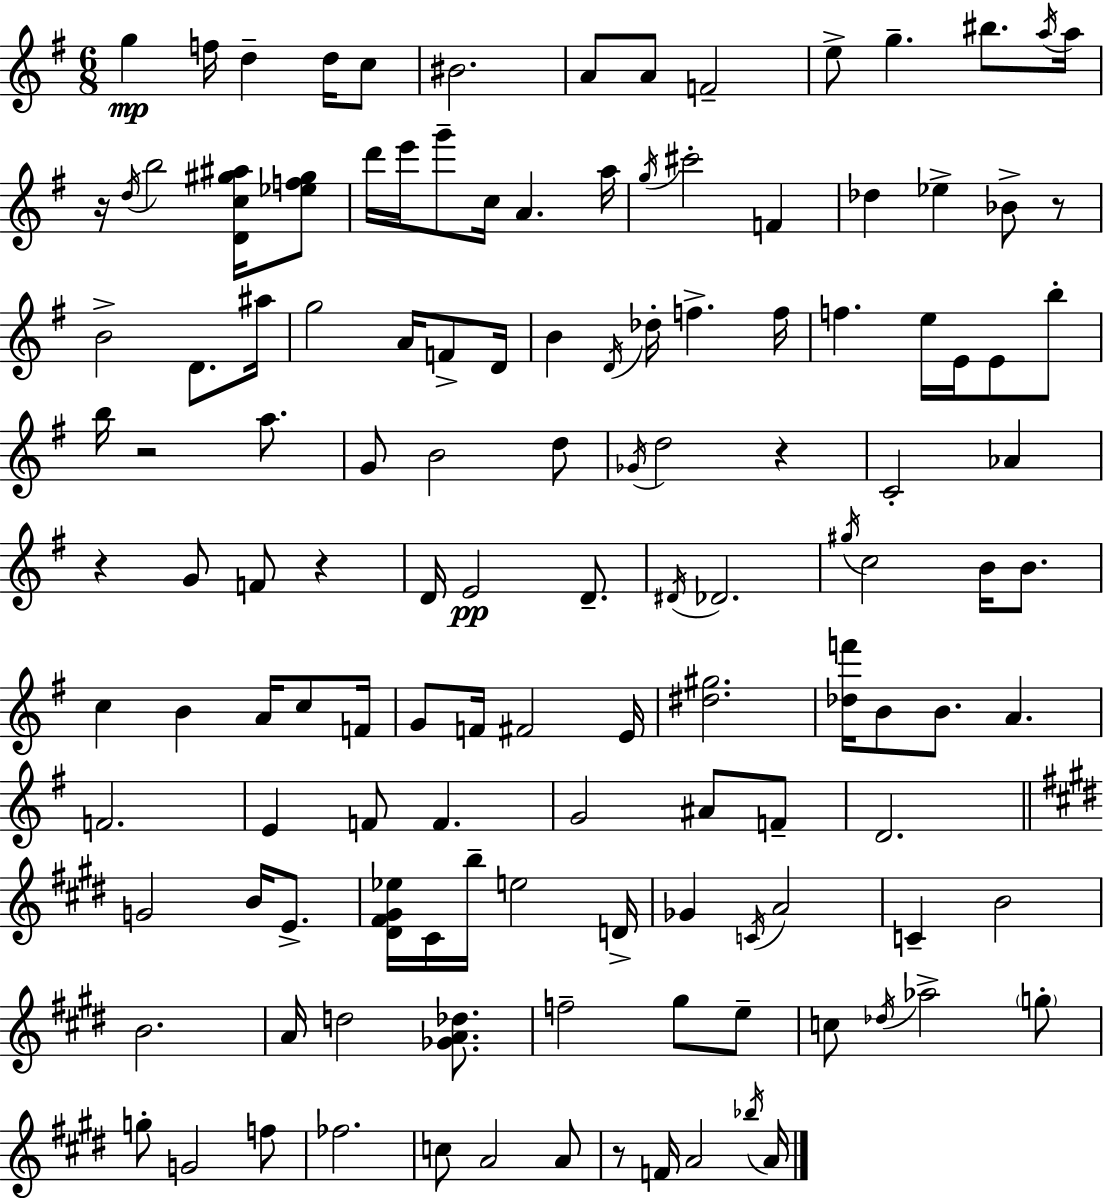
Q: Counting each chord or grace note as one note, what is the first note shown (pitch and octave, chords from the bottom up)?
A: G5